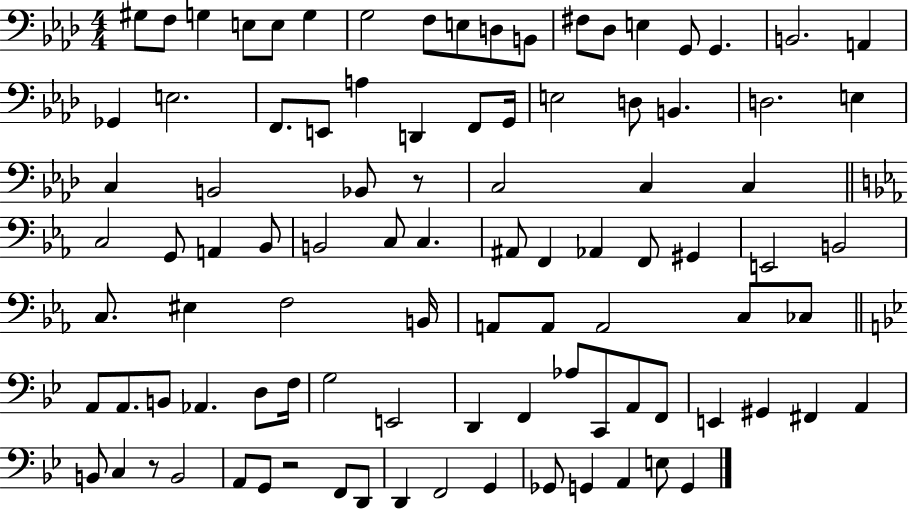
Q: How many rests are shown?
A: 3